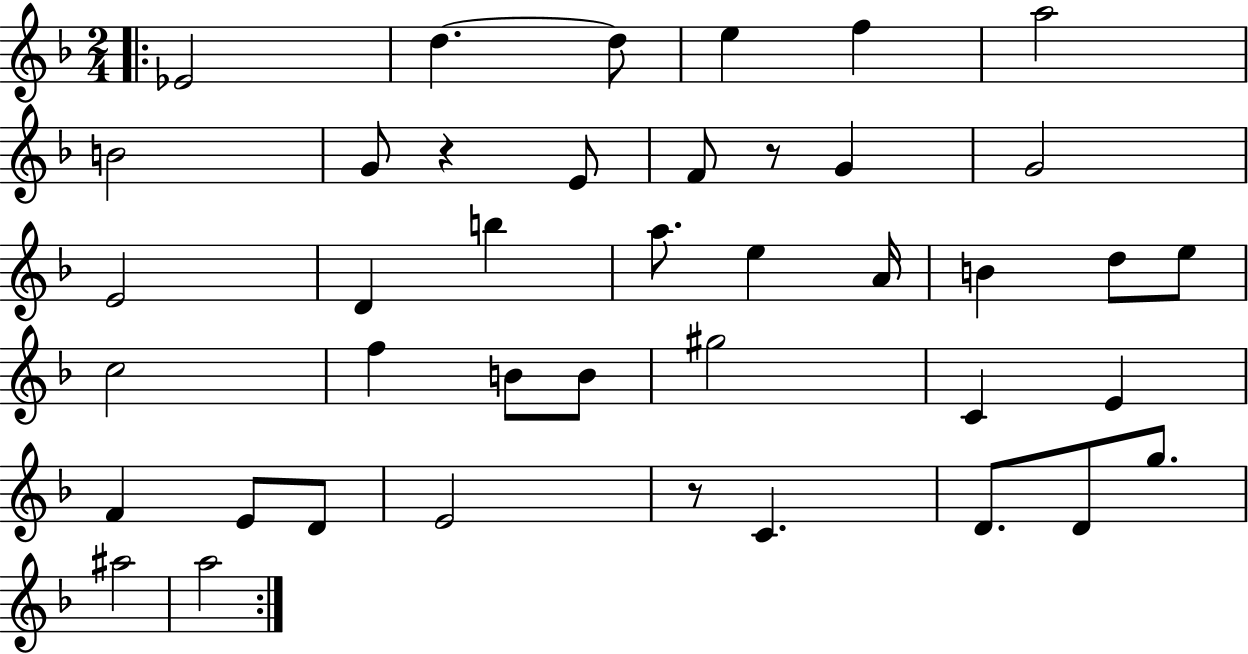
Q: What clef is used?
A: treble